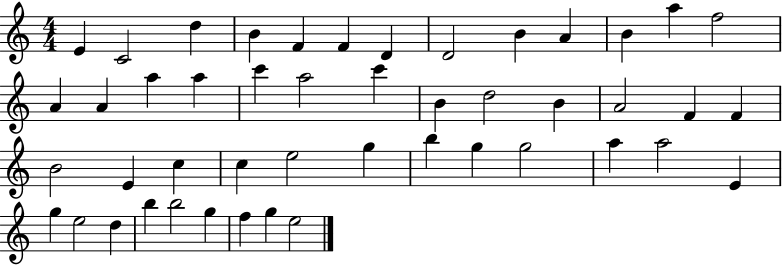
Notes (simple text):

E4/q C4/h D5/q B4/q F4/q F4/q D4/q D4/h B4/q A4/q B4/q A5/q F5/h A4/q A4/q A5/q A5/q C6/q A5/h C6/q B4/q D5/h B4/q A4/h F4/q F4/q B4/h E4/q C5/q C5/q E5/h G5/q B5/q G5/q G5/h A5/q A5/h E4/q G5/q E5/h D5/q B5/q B5/h G5/q F5/q G5/q E5/h